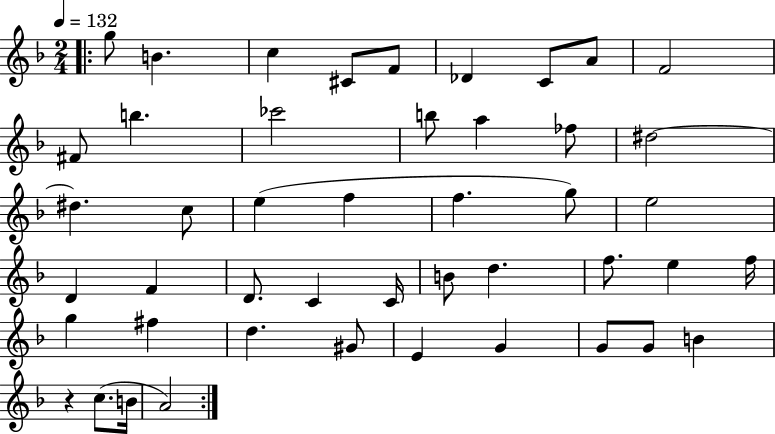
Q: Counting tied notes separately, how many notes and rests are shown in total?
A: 46